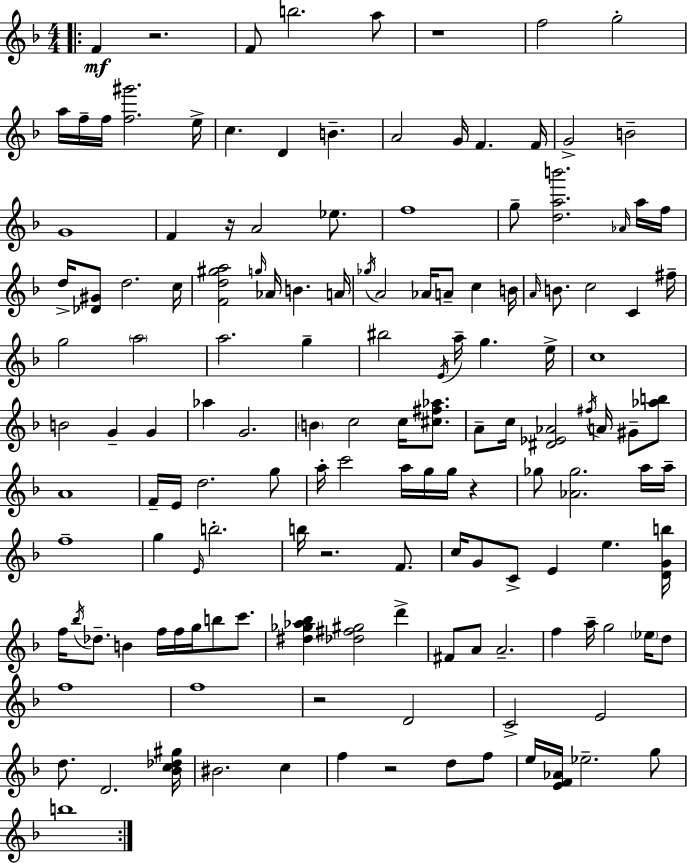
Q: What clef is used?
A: treble